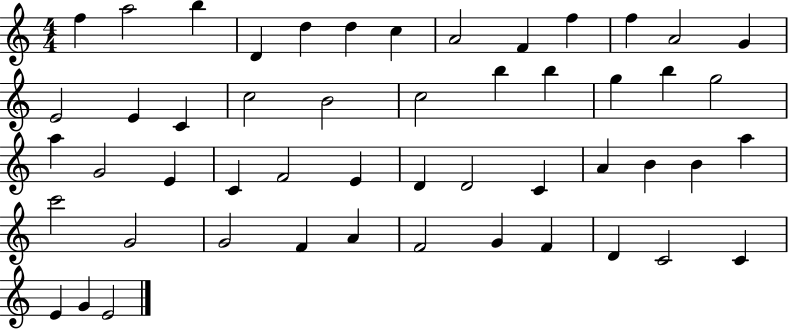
X:1
T:
M:4/4
L:1/8
K:C
f2 a4 b2 | D2 d2 d2 c2 | A4 F2 f2 | f2 A4 G2 |
E4 E2 C2 | c4 B4 | c4 b2 b2 | g2 b2 g4 |
a2 G4 E2 | C2 F4 E2 | D2 D4 C2 | A2 B2 B2 a2 |
c'4 G4 | G4 F2 A2 | F4 G2 F2 | D2 C4 C2 |
E2 G2 E4 |]